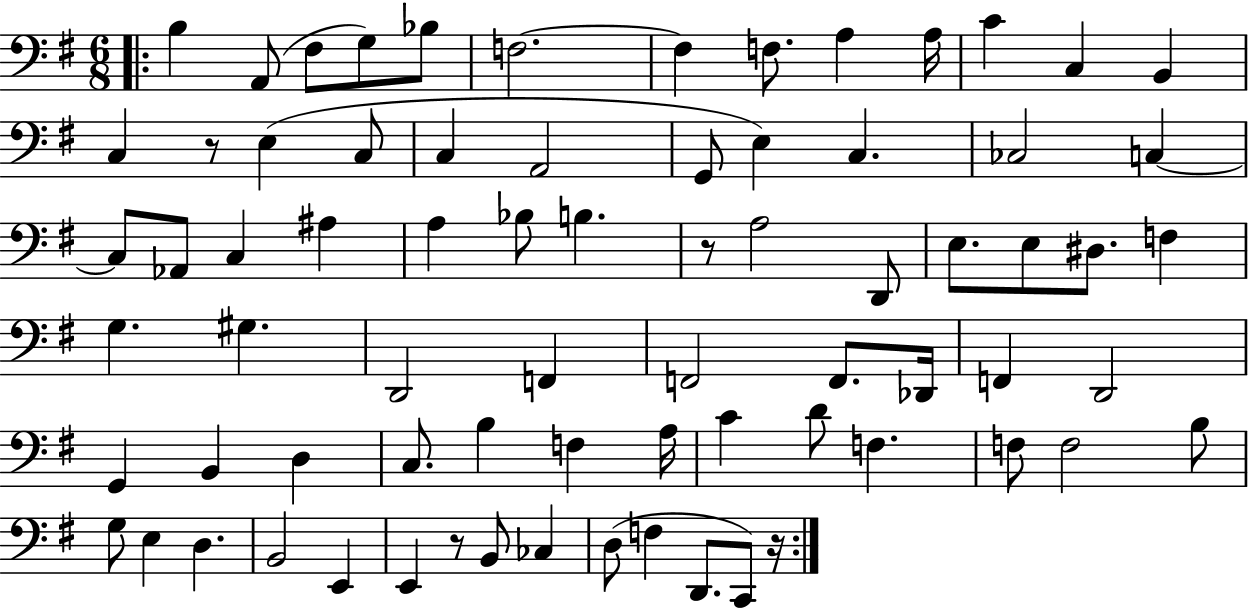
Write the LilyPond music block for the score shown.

{
  \clef bass
  \numericTimeSignature
  \time 6/8
  \key g \major
  \repeat volta 2 { \bar ".|:" b4 a,8( fis8 g8) bes8 | f2.~ | f4 f8. a4 a16 | c'4 c4 b,4 | \break c4 r8 e4( c8 | c4 a,2 | g,8 e4) c4. | ces2 c4~ | \break c8 aes,8 c4 ais4 | a4 bes8 b4. | r8 a2 d,8 | e8. e8 dis8. f4 | \break g4. gis4. | d,2 f,4 | f,2 f,8. des,16 | f,4 d,2 | \break g,4 b,4 d4 | c8. b4 f4 a16 | c'4 d'8 f4. | f8 f2 b8 | \break g8 e4 d4. | b,2 e,4 | e,4 r8 b,8 ces4 | d8( f4 d,8. c,8) r16 | \break }
}